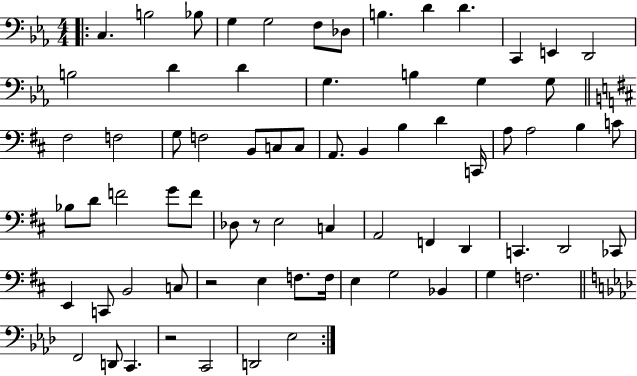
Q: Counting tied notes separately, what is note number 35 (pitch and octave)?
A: B3